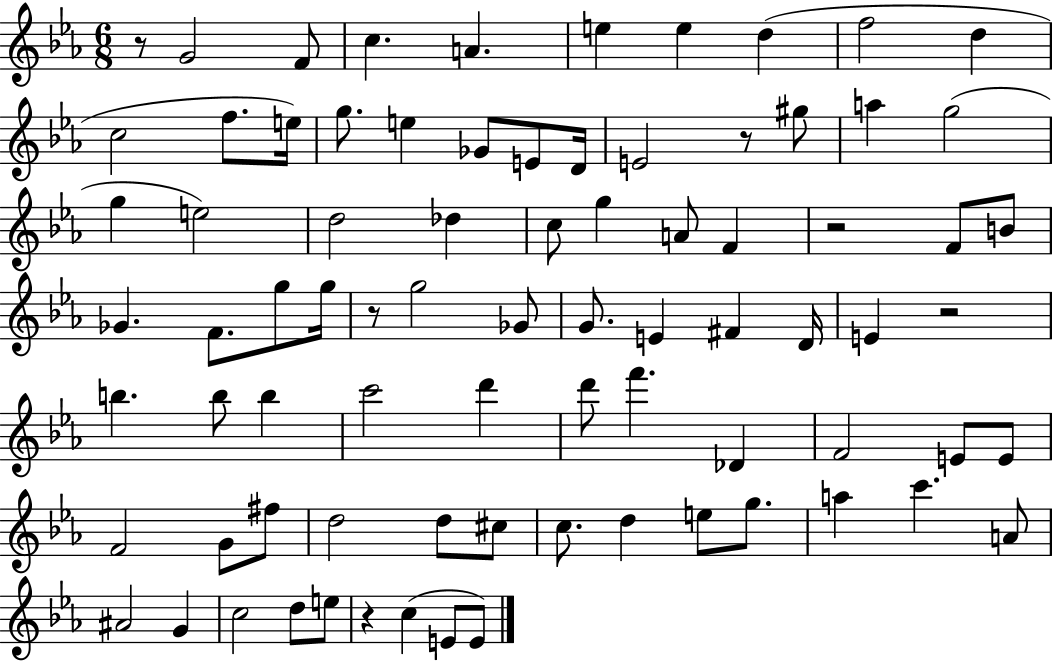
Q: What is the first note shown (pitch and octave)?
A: G4